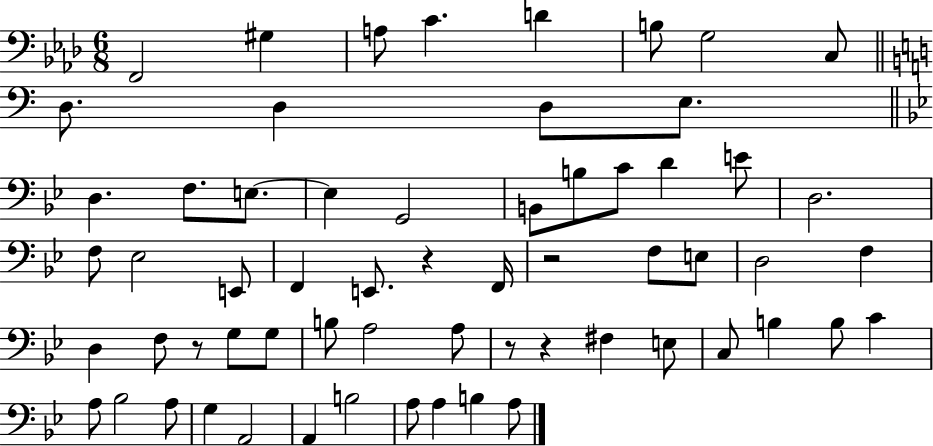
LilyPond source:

{
  \clef bass
  \numericTimeSignature
  \time 6/8
  \key aes \major
  f,2 gis4 | a8 c'4. d'4 | b8 g2 c8 | \bar "||" \break \key c \major d8. d4 d8 e8. | \bar "||" \break \key bes \major d4. f8. e8.~ | e4 g,2 | b,8 b8 c'8 d'4 e'8 | d2. | \break f8 ees2 e,8 | f,4 e,8. r4 f,16 | r2 f8 e8 | d2 f4 | \break d4 f8 r8 g8 g8 | b8 a2 a8 | r8 r4 fis4 e8 | c8 b4 b8 c'4 | \break a8 bes2 a8 | g4 a,2 | a,4 b2 | a8 a4 b4 a8 | \break \bar "|."
}